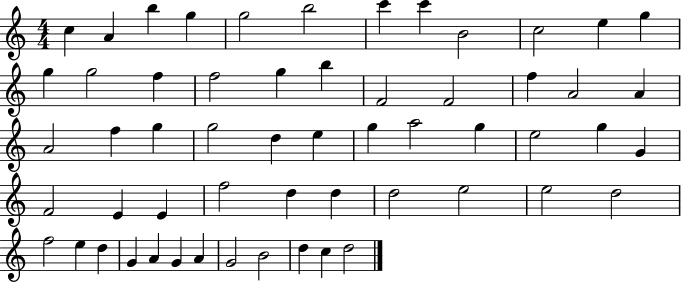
{
  \clef treble
  \numericTimeSignature
  \time 4/4
  \key c \major
  c''4 a'4 b''4 g''4 | g''2 b''2 | c'''4 c'''4 b'2 | c''2 e''4 g''4 | \break g''4 g''2 f''4 | f''2 g''4 b''4 | f'2 f'2 | f''4 a'2 a'4 | \break a'2 f''4 g''4 | g''2 d''4 e''4 | g''4 a''2 g''4 | e''2 g''4 g'4 | \break f'2 e'4 e'4 | f''2 d''4 d''4 | d''2 e''2 | e''2 d''2 | \break f''2 e''4 d''4 | g'4 a'4 g'4 a'4 | g'2 b'2 | d''4 c''4 d''2 | \break \bar "|."
}